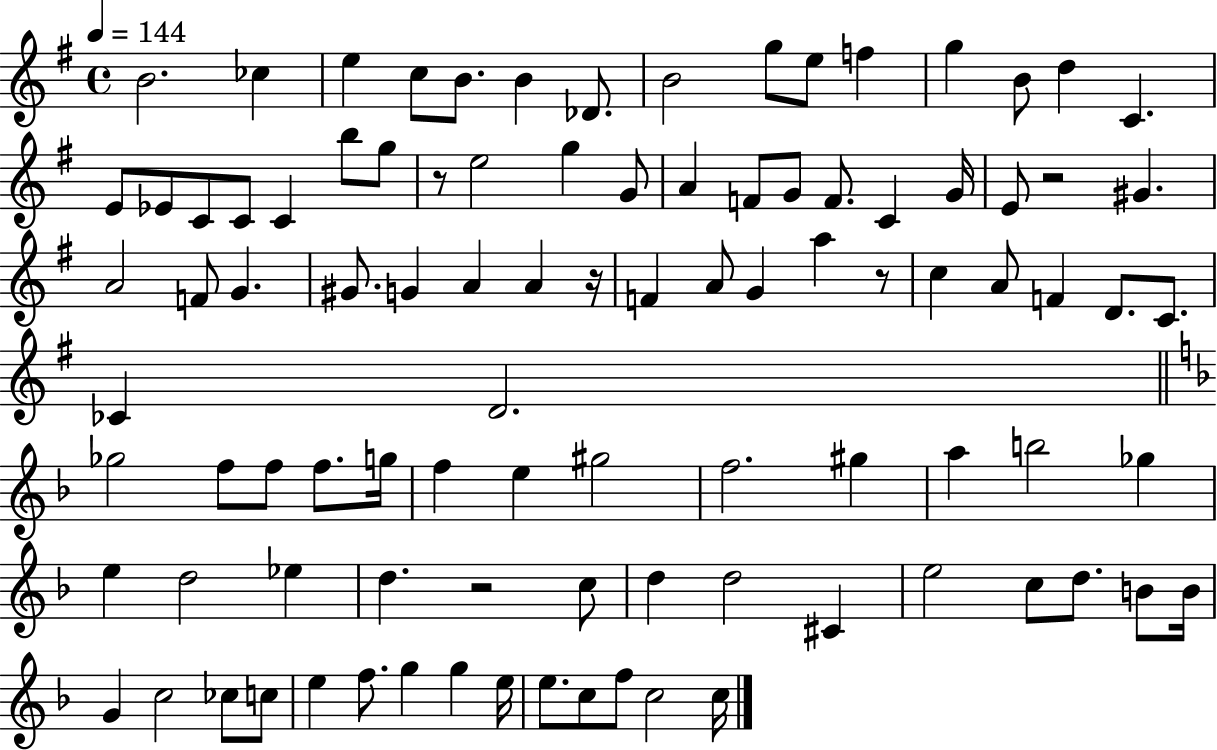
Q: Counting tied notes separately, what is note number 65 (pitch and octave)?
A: E5